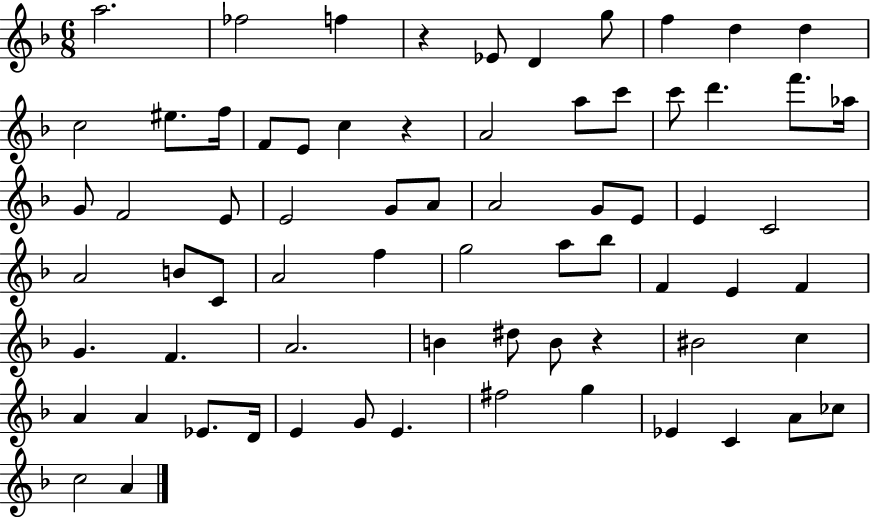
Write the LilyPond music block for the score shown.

{
  \clef treble
  \numericTimeSignature
  \time 6/8
  \key f \major
  a''2. | fes''2 f''4 | r4 ees'8 d'4 g''8 | f''4 d''4 d''4 | \break c''2 eis''8. f''16 | f'8 e'8 c''4 r4 | a'2 a''8 c'''8 | c'''8 d'''4. f'''8. aes''16 | \break g'8 f'2 e'8 | e'2 g'8 a'8 | a'2 g'8 e'8 | e'4 c'2 | \break a'2 b'8 c'8 | a'2 f''4 | g''2 a''8 bes''8 | f'4 e'4 f'4 | \break g'4. f'4. | a'2. | b'4 dis''8 b'8 r4 | bis'2 c''4 | \break a'4 a'4 ees'8. d'16 | e'4 g'8 e'4. | fis''2 g''4 | ees'4 c'4 a'8 ces''8 | \break c''2 a'4 | \bar "|."
}